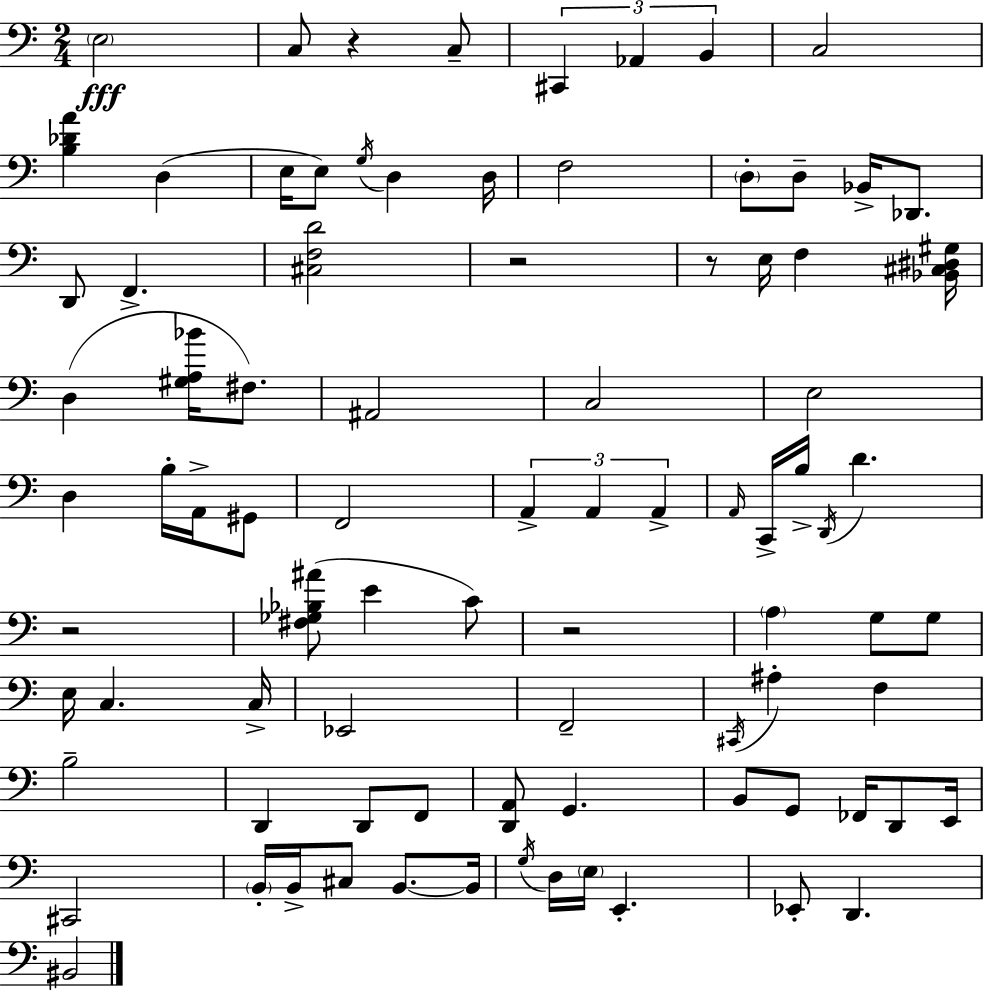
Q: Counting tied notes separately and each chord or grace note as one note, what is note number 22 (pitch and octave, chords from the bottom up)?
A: [C#3,F3,D4]